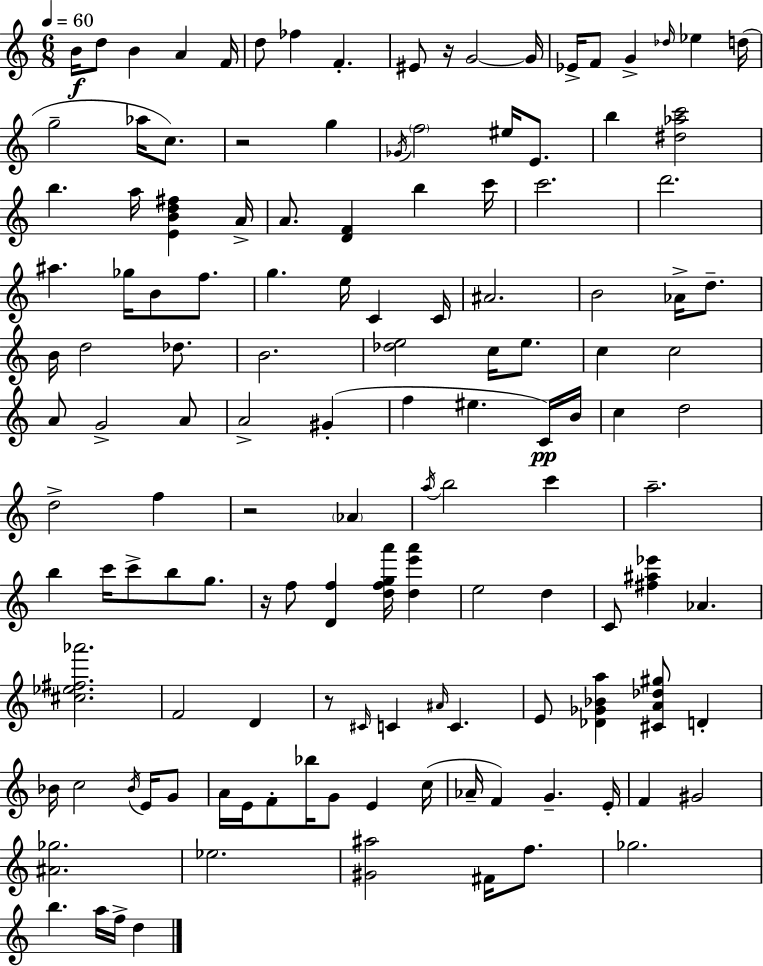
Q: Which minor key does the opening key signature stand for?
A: A minor